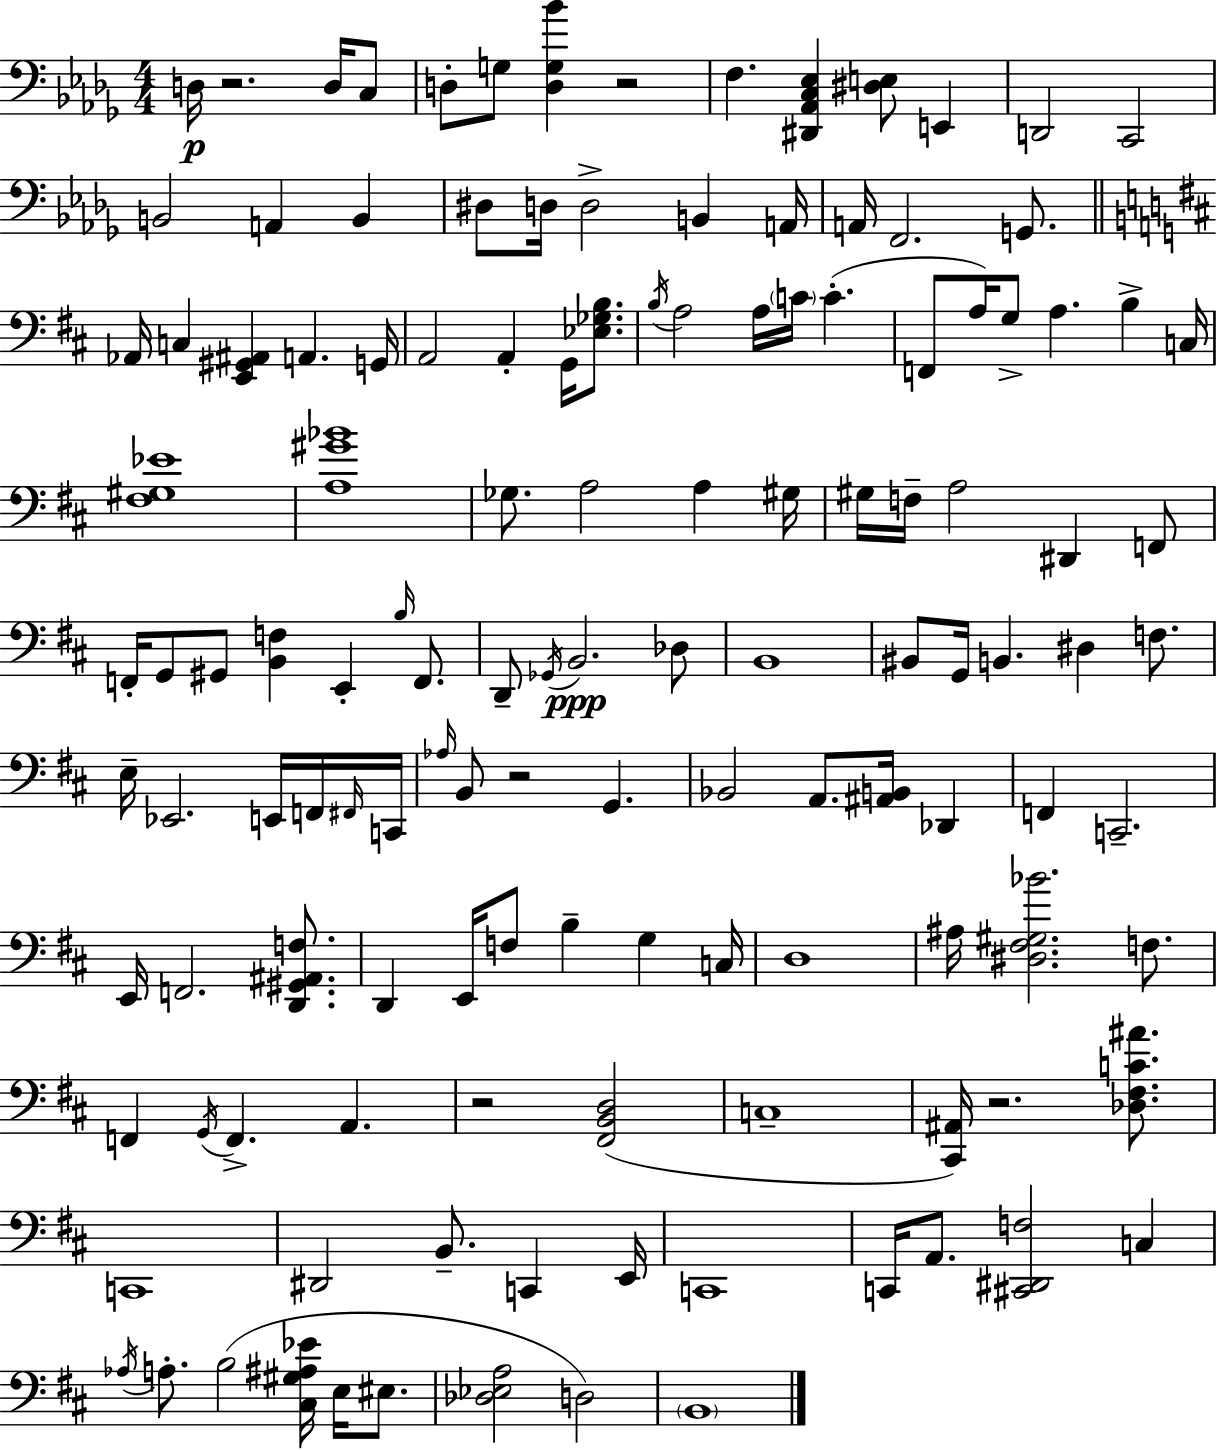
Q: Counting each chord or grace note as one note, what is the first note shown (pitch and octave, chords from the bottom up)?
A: D3